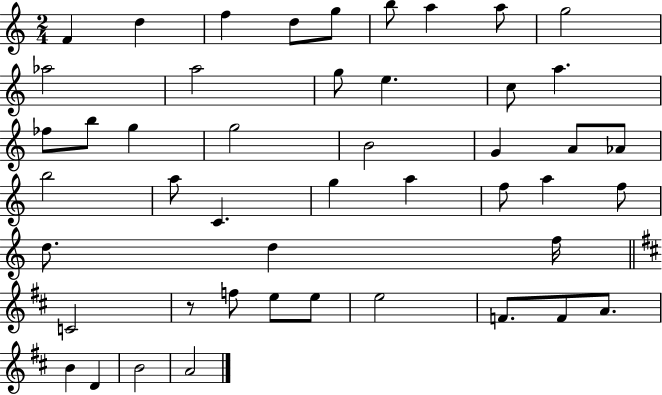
F4/q D5/q F5/q D5/e G5/e B5/e A5/q A5/e G5/h Ab5/h A5/h G5/e E5/q. C5/e A5/q. Fb5/e B5/e G5/q G5/h B4/h G4/q A4/e Ab4/e B5/h A5/e C4/q. G5/q A5/q F5/e A5/q F5/e D5/e. D5/q F5/s C4/h R/e F5/e E5/e E5/e E5/h F4/e. F4/e A4/e. B4/q D4/q B4/h A4/h